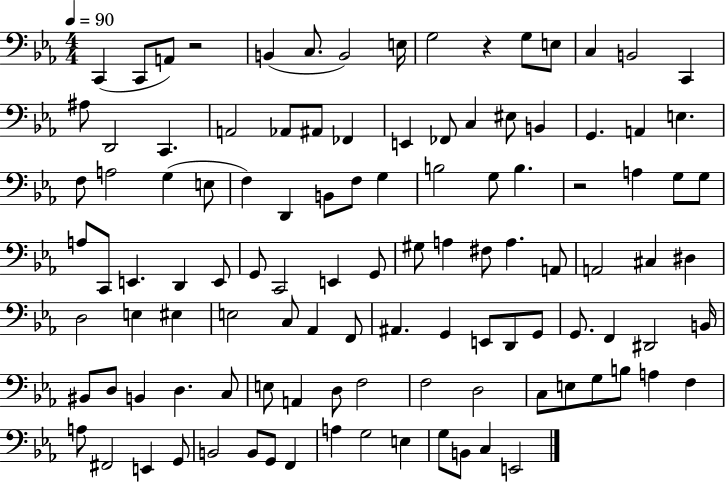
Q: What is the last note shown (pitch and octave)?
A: E2